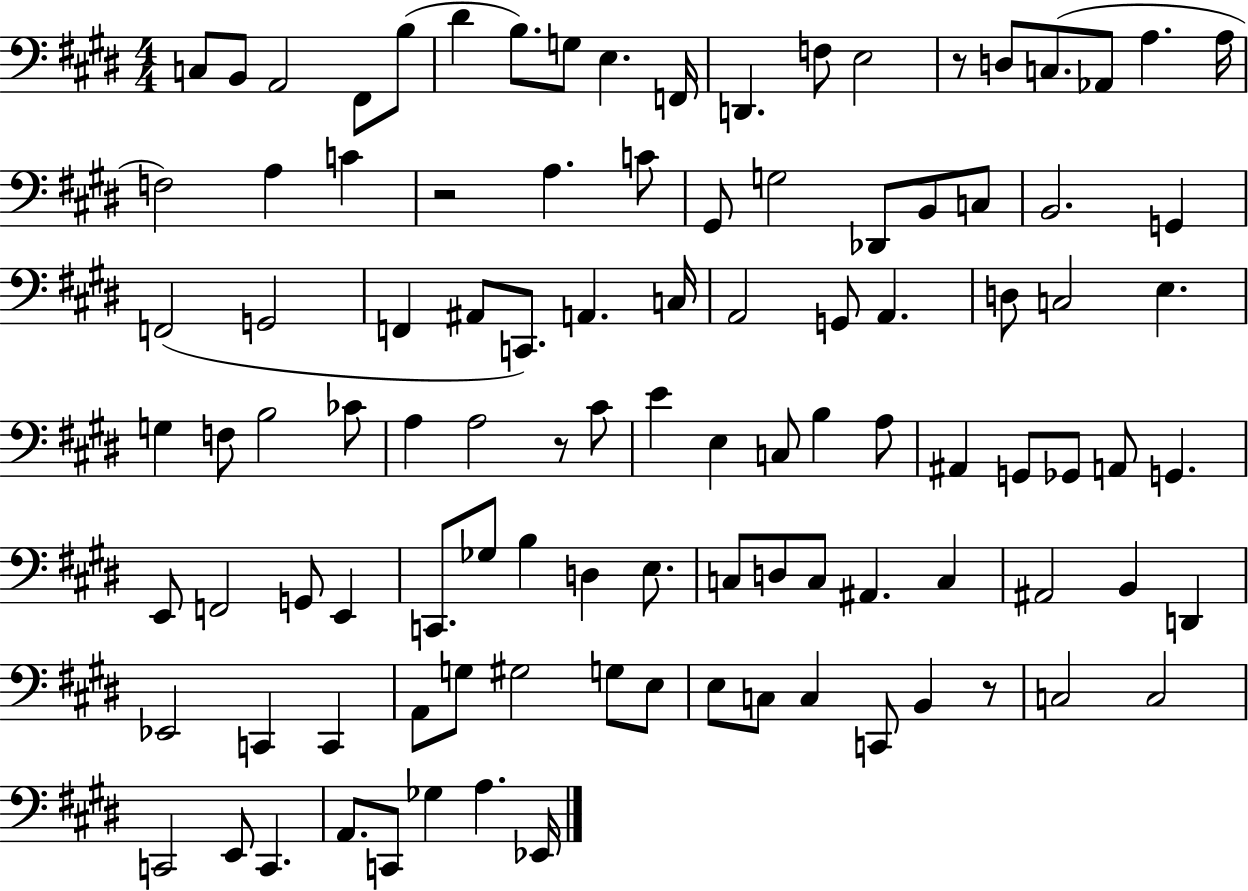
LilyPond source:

{
  \clef bass
  \numericTimeSignature
  \time 4/4
  \key e \major
  c8 b,8 a,2 fis,8 b8( | dis'4 b8.) g8 e4. f,16 | d,4. f8 e2 | r8 d8 c8.( aes,8 a4. a16 | \break f2) a4 c'4 | r2 a4. c'8 | gis,8 g2 des,8 b,8 c8 | b,2. g,4 | \break f,2( g,2 | f,4 ais,8 c,8.) a,4. c16 | a,2 g,8 a,4. | d8 c2 e4. | \break g4 f8 b2 ces'8 | a4 a2 r8 cis'8 | e'4 e4 c8 b4 a8 | ais,4 g,8 ges,8 a,8 g,4. | \break e,8 f,2 g,8 e,4 | c,8. ges8 b4 d4 e8. | c8 d8 c8 ais,4. c4 | ais,2 b,4 d,4 | \break ees,2 c,4 c,4 | a,8 g8 gis2 g8 e8 | e8 c8 c4 c,8 b,4 r8 | c2 c2 | \break c,2 e,8 c,4. | a,8. c,8 ges4 a4. ees,16 | \bar "|."
}